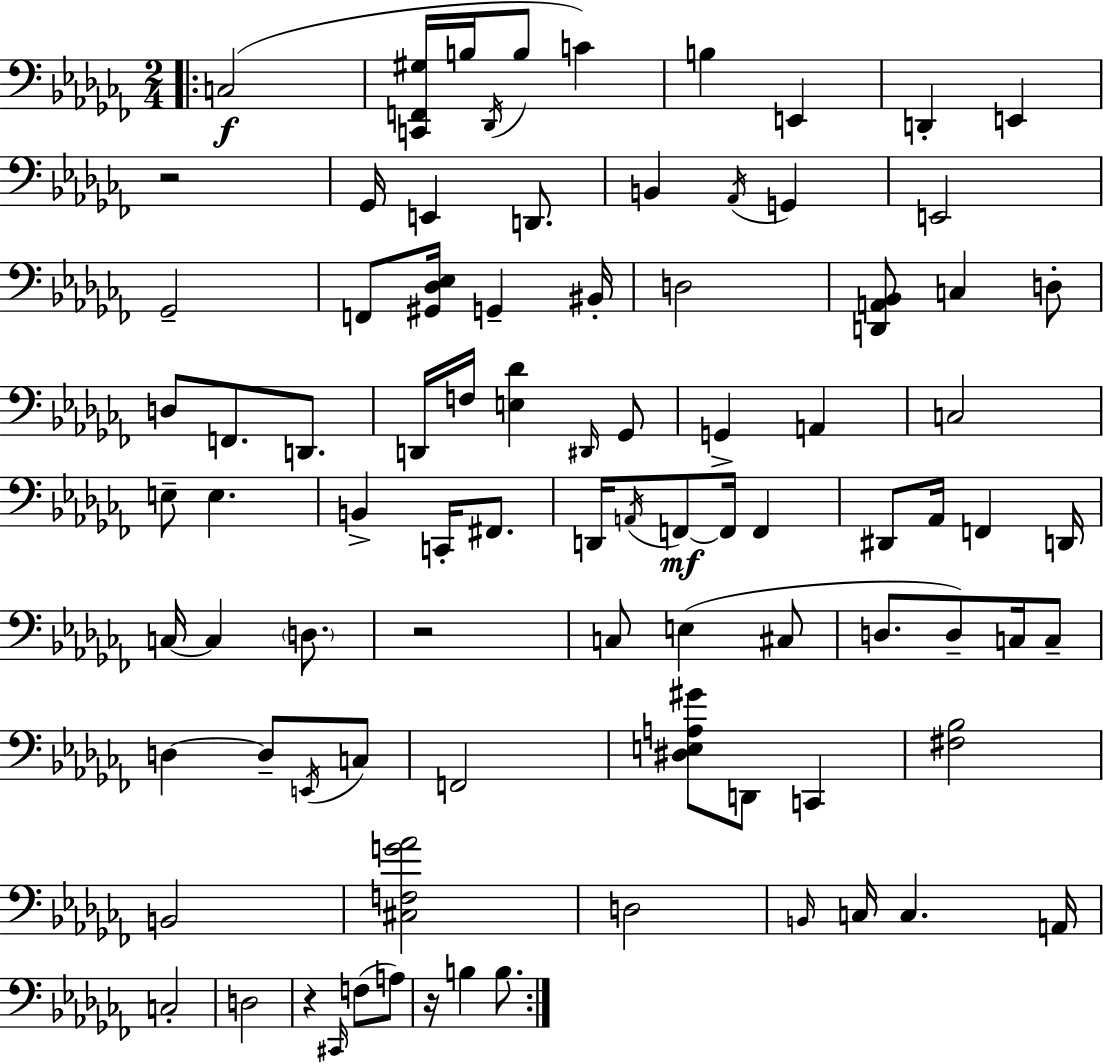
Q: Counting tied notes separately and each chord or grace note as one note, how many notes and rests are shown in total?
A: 88